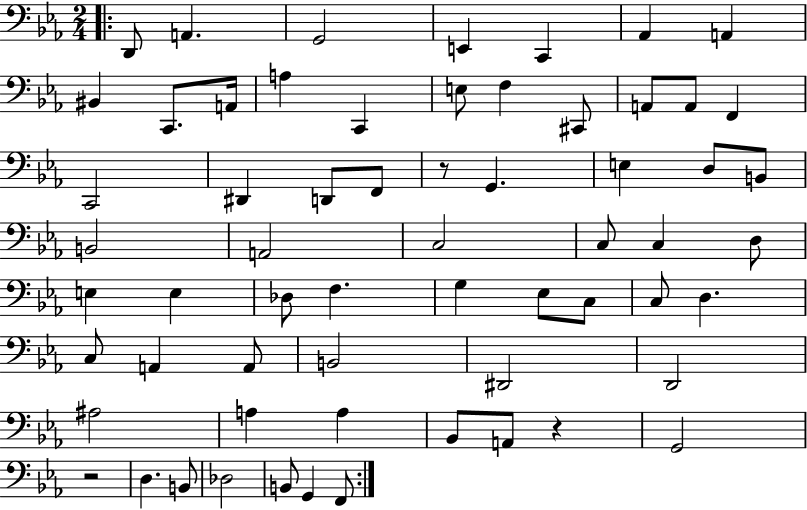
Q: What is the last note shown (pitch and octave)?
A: F2